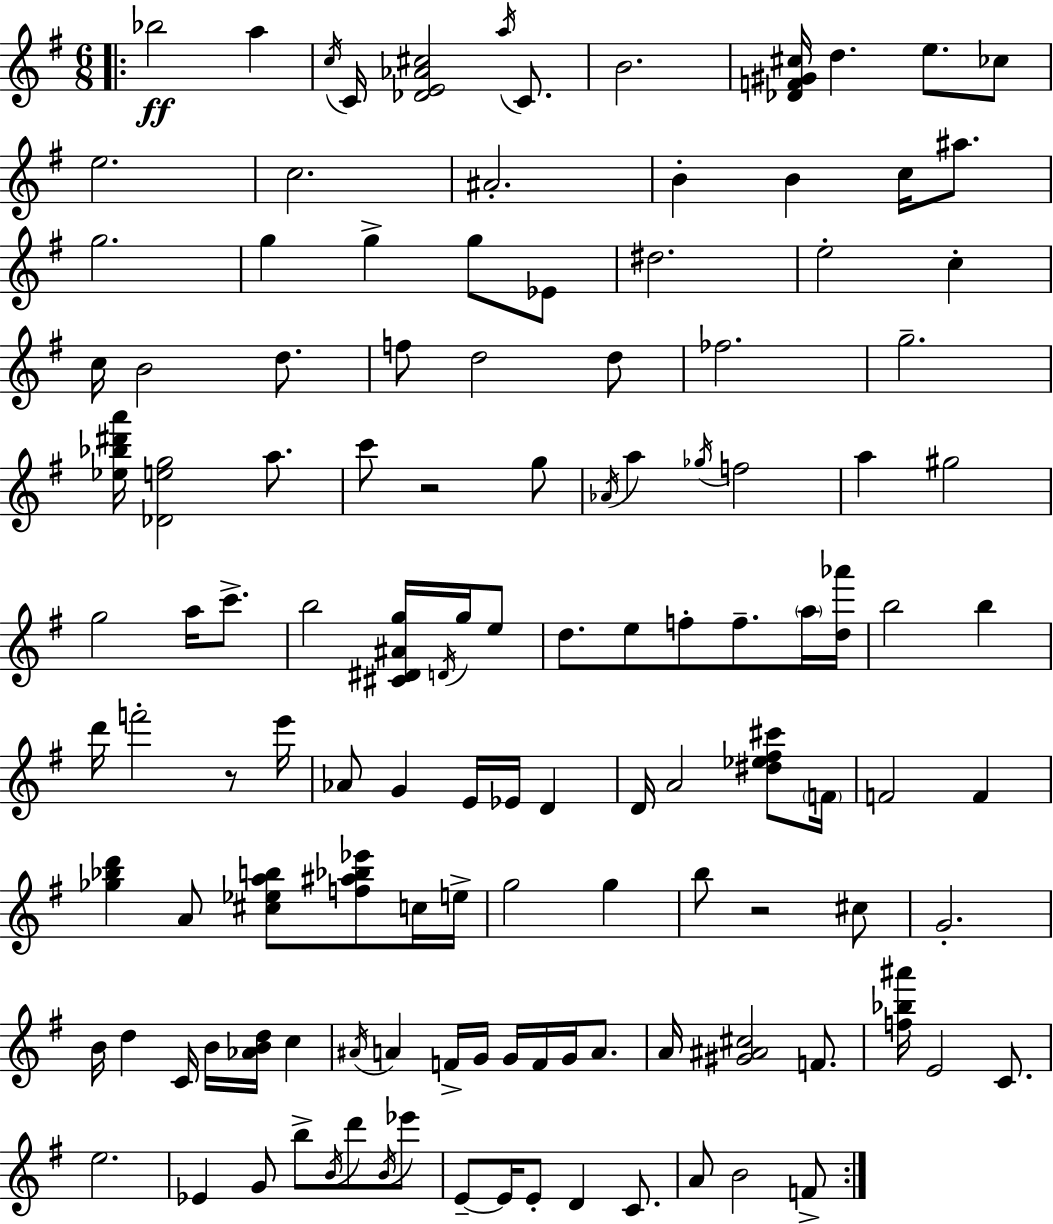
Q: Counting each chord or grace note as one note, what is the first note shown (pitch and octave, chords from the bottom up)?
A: Bb5